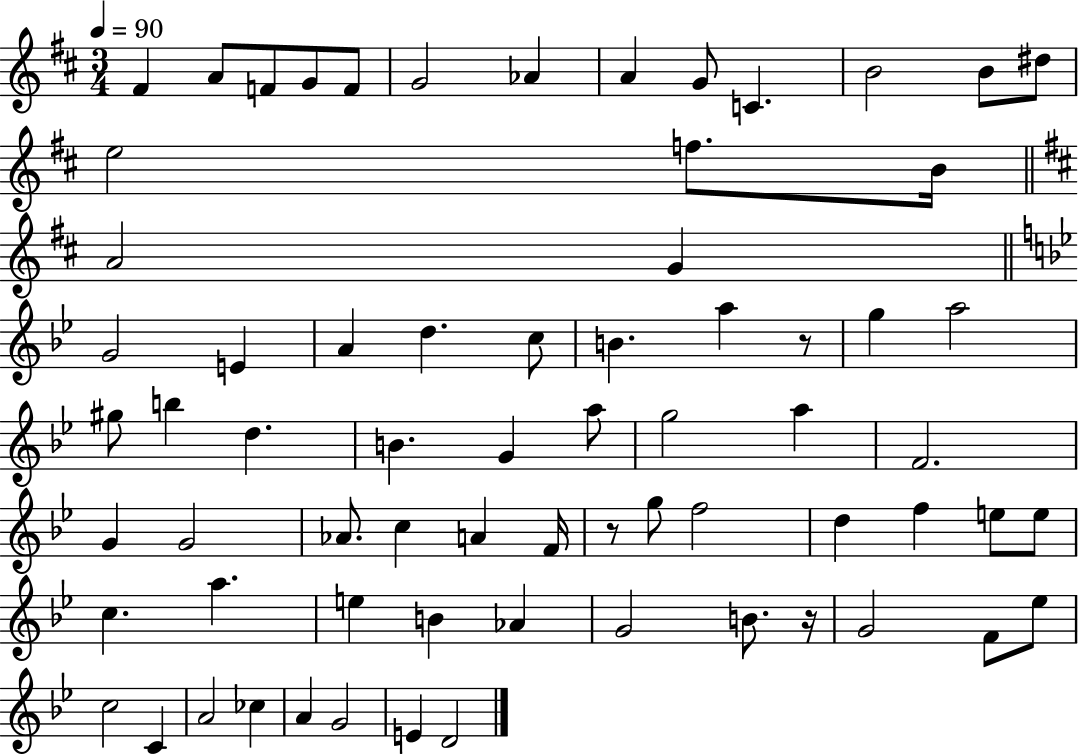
{
  \clef treble
  \numericTimeSignature
  \time 3/4
  \key d \major
  \tempo 4 = 90
  fis'4 a'8 f'8 g'8 f'8 | g'2 aes'4 | a'4 g'8 c'4. | b'2 b'8 dis''8 | \break e''2 f''8. b'16 | \bar "||" \break \key d \major a'2 g'4 | \bar "||" \break \key g \minor g'2 e'4 | a'4 d''4. c''8 | b'4. a''4 r8 | g''4 a''2 | \break gis''8 b''4 d''4. | b'4. g'4 a''8 | g''2 a''4 | f'2. | \break g'4 g'2 | aes'8. c''4 a'4 f'16 | r8 g''8 f''2 | d''4 f''4 e''8 e''8 | \break c''4. a''4. | e''4 b'4 aes'4 | g'2 b'8. r16 | g'2 f'8 ees''8 | \break c''2 c'4 | a'2 ces''4 | a'4 g'2 | e'4 d'2 | \break \bar "|."
}